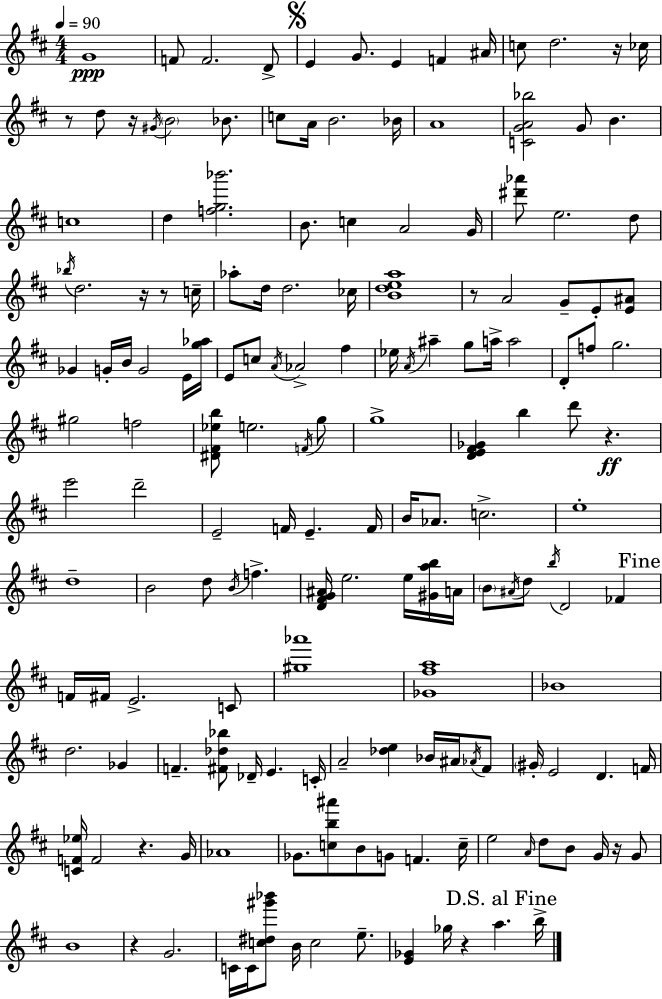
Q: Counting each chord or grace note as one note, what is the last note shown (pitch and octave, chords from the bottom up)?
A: B5